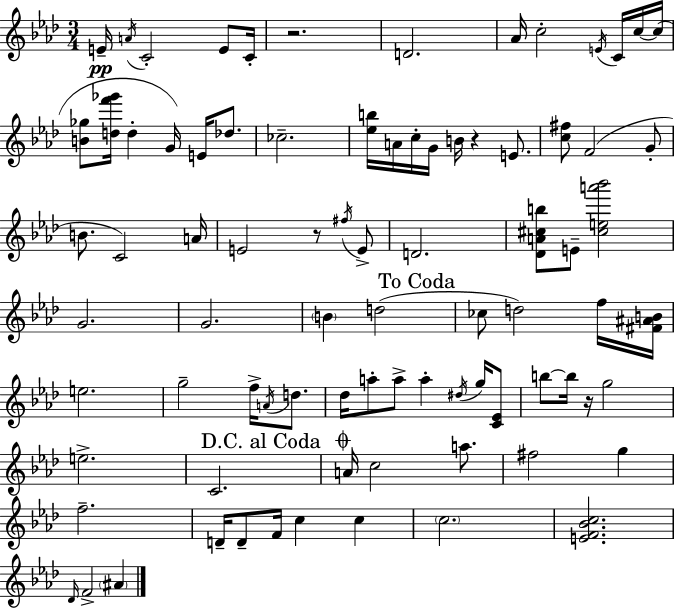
X:1
T:
M:3/4
L:1/8
K:Fm
!pp!!tenuto!=E/2 {/=A/2} .C4 =E .C/2 | z6 | =D6 | A/2 .c4 {/=E/2} C/2 c/2- (c/2 |
[=B_g] [=df'_g']/2 .=d2 =G/2) =E/2 _d3/2 | !tenuto!_c6 | [e=b]/2 =A/2 .c/2 G/2 =B/2 z2 =E3/2 | [c^f] (=F4 .G |
=B3/2 C4) =A/2 | =E4 z {/^f/2} !accent!=E | =D6 | [D=A^c=b] !tenuto!=E [^c=e=a'_b']4 |
G6 | G6 | =B2 (=d4 "^To Coda"| _c =d4) f/2 [^F^A=B]/2 |
=e6 | !tenuto!g4 !accent!f/2 {/=A/2} =d3/2 | d/2 .=a !accent!=a .=a2 {/^d/2} g/2 [CE] | =b- =b/2 z/2 g4 |
!accent!=e6 | C6 "^D.C. al Coda"| !coda!=A/2 c4 =a3/2 | ^f4 g2 |
!tenuto!f6 | !tenuto!=D/2 !tenuto!=D F/2 c2 c2 | c6 | [=EFBc]6 |
{D/2} !accent!F4 ^A2 |]